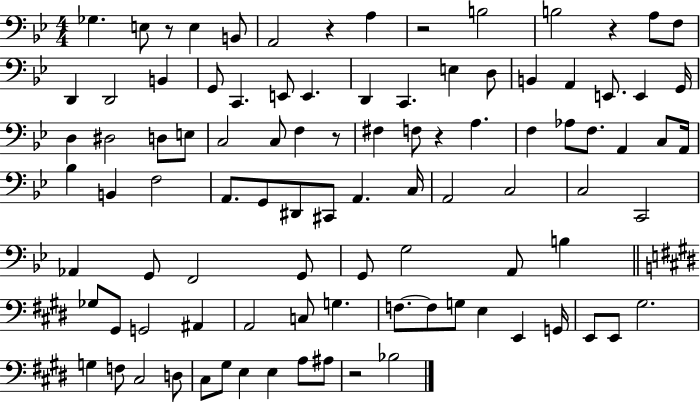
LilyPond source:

{
  \clef bass
  \numericTimeSignature
  \time 4/4
  \key bes \major
  ges4. e8 r8 e4 b,8 | a,2 r4 a4 | r2 b2 | b2 r4 a8 f8 | \break d,4 d,2 b,4 | g,8 c,4. e,8 e,4. | d,4 c,4. e4 d8 | b,4 a,4 e,8. e,4 g,16 | \break d4 dis2 d8 e8 | c2 c8 f4 r8 | fis4 f8 r4 a4. | f4 aes8 f8. a,4 c8 a,16 | \break bes4 b,4 f2 | a,8. g,8 dis,8 cis,8 a,4. c16 | a,2 c2 | c2 c,2 | \break aes,4 g,8 f,2 g,8 | g,8 g2 a,8 b4 | \bar "||" \break \key e \major ges8 gis,8 g,2 ais,4 | a,2 c8 g4. | f8.~ f8 g8 e4 e,4 g,16 | e,8 e,8 gis2. | \break g4 f8 cis2 d8 | cis8 gis8 e4 e4 a8 ais8 | r2 bes2 | \bar "|."
}